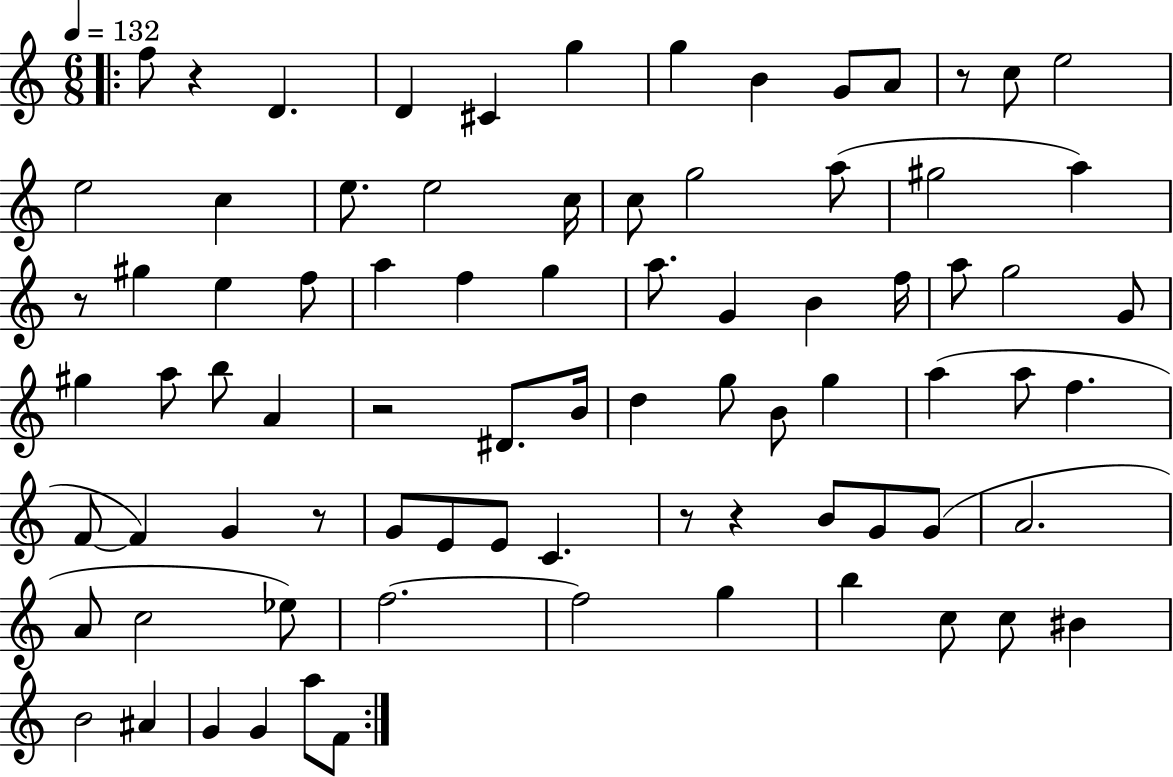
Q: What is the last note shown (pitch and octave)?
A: F4